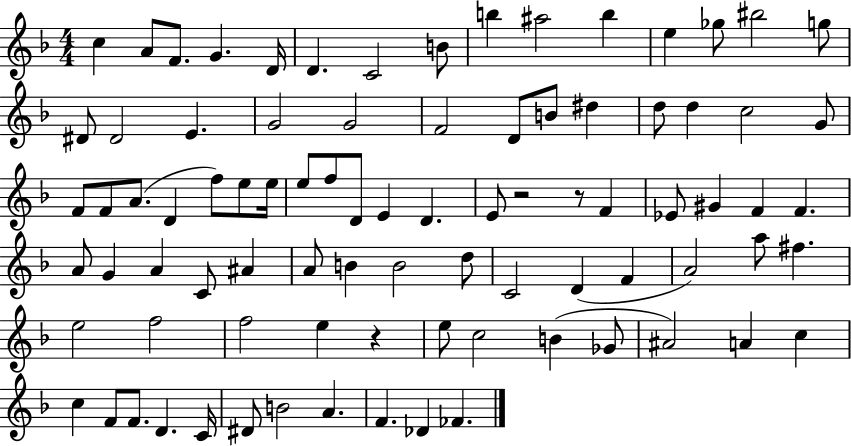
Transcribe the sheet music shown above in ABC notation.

X:1
T:
M:4/4
L:1/8
K:F
c2 A F3/2 G3 D/2 | D3 C4 =B | =b2 ^a4 =b2 | e2 _g ^b4 =g |
^D ^D4 E3 | G4 G4 | F4 D =B ^d2 | d d2 c4 G |
F F (A3/2 D2 f) e e/2 | e f D E2 D3 | E z4 z F2 | _E ^G2 F2 F3 |
A G2 A2 C ^A2 | A =B2 =B4 d | C4 (D2 F2 | A4) a ^f3 |
e4 f4 | f4 e2 z2 | e c4 (=B2 _G | ^A4) =A2 c2 |
c2 F F3/2 D3 C/2 | ^D =B4 A3 | F3 _D2 _F3 |]